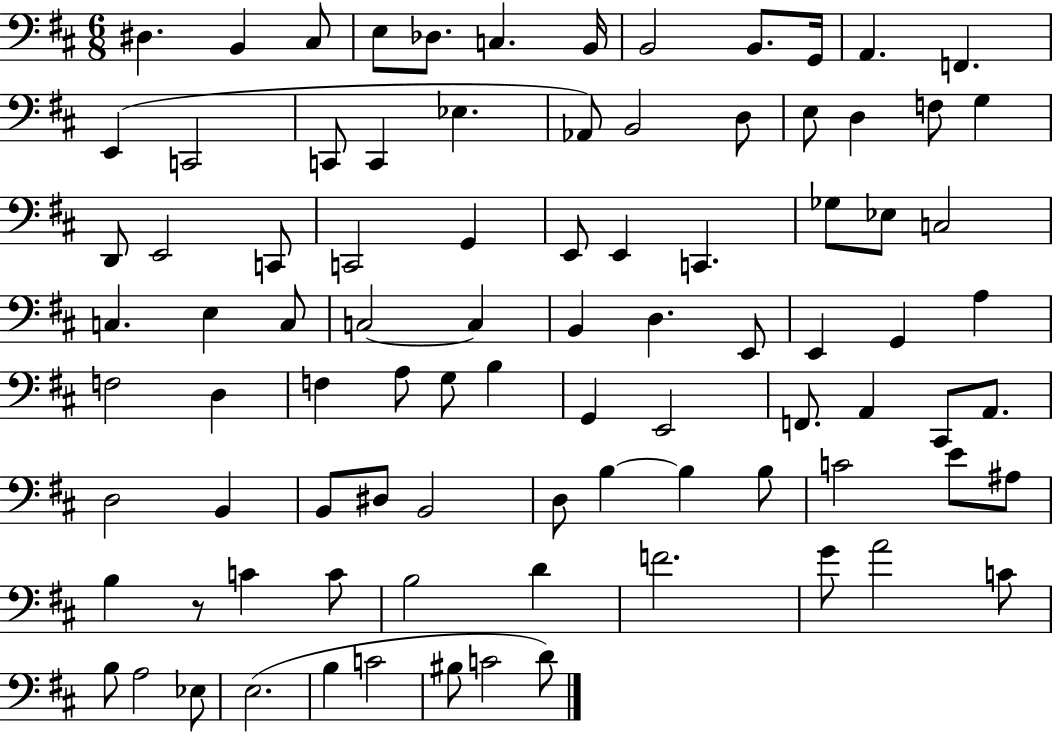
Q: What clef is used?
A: bass